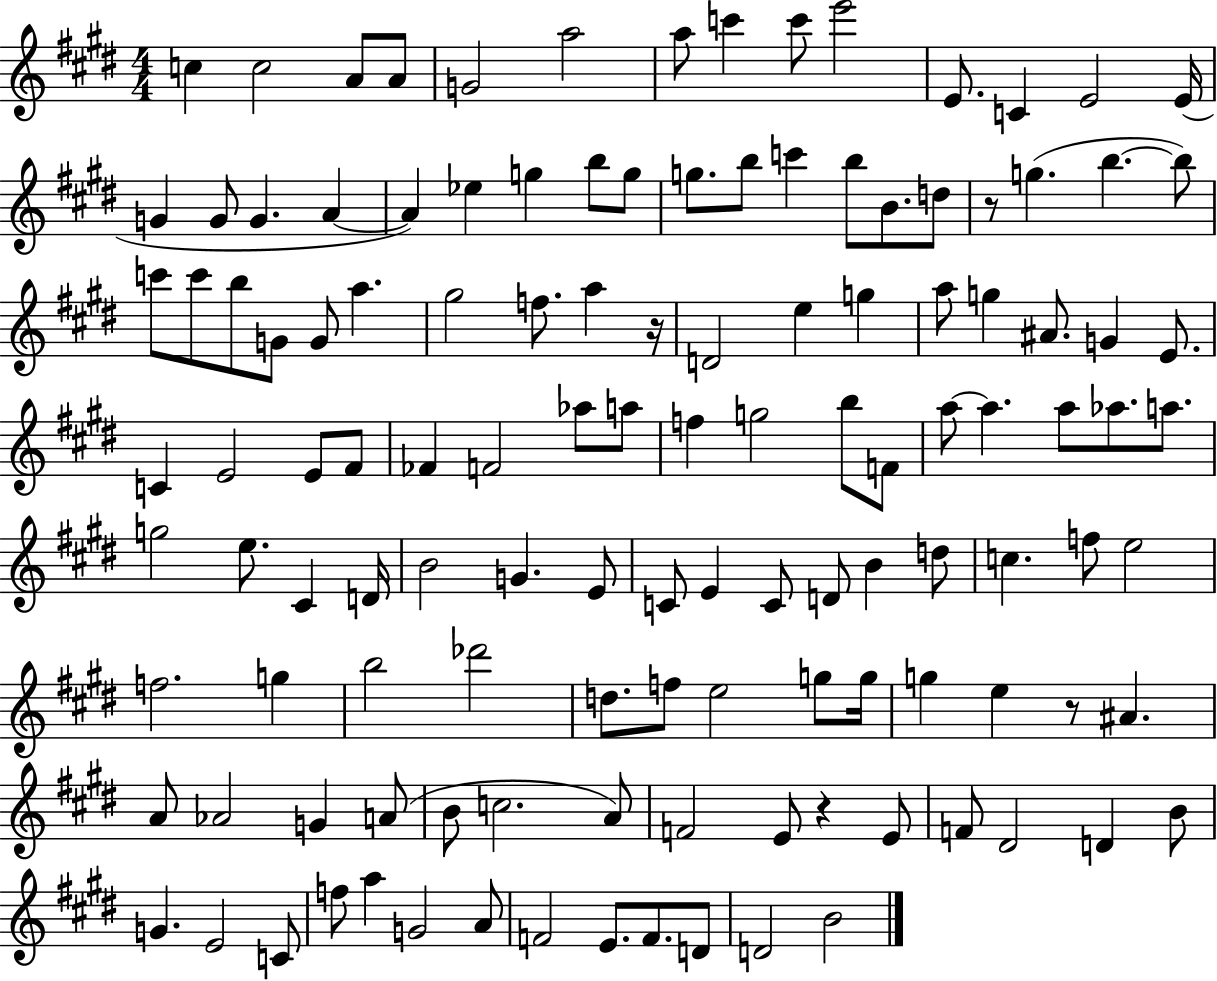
{
  \clef treble
  \numericTimeSignature
  \time 4/4
  \key e \major
  c''4 c''2 a'8 a'8 | g'2 a''2 | a''8 c'''4 c'''8 e'''2 | e'8. c'4 e'2 e'16( | \break g'4 g'8 g'4. a'4~ | a'4) ees''4 g''4 b''8 g''8 | g''8. b''8 c'''4 b''8 b'8. d''8 | r8 g''4.( b''4.~ b''8) | \break c'''8 c'''8 b''8 g'8 g'8 a''4. | gis''2 f''8. a''4 r16 | d'2 e''4 g''4 | a''8 g''4 ais'8. g'4 e'8. | \break c'4 e'2 e'8 fis'8 | fes'4 f'2 aes''8 a''8 | f''4 g''2 b''8 f'8 | a''8~ a''4. a''8 aes''8. a''8. | \break g''2 e''8. cis'4 d'16 | b'2 g'4. e'8 | c'8 e'4 c'8 d'8 b'4 d''8 | c''4. f''8 e''2 | \break f''2. g''4 | b''2 des'''2 | d''8. f''8 e''2 g''8 g''16 | g''4 e''4 r8 ais'4. | \break a'8 aes'2 g'4 a'8( | b'8 c''2. a'8) | f'2 e'8 r4 e'8 | f'8 dis'2 d'4 b'8 | \break g'4. e'2 c'8 | f''8 a''4 g'2 a'8 | f'2 e'8. f'8. d'8 | d'2 b'2 | \break \bar "|."
}